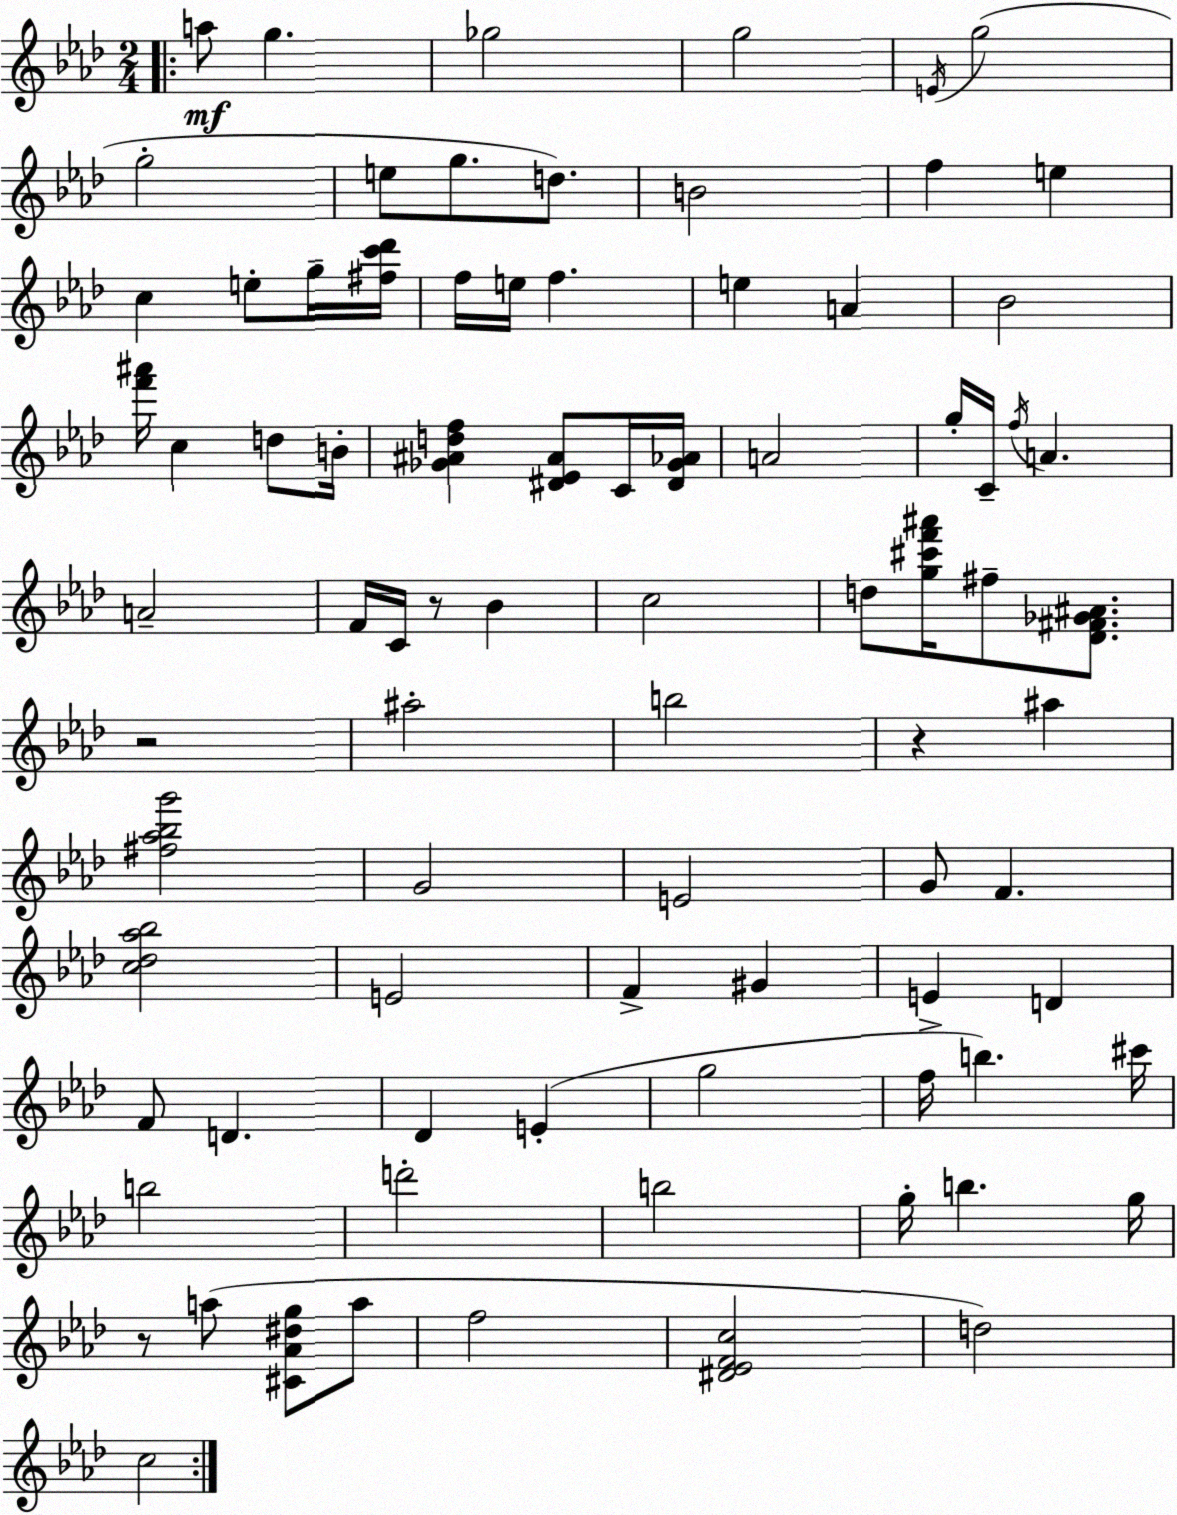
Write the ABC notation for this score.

X:1
T:
M:2/4
L:1/8
K:Fm
|: !mf!=a g3 | _g4 | g4 | {/=E/2} (g4 |
.g4 | =e g3/2 =d3/2) | =B4 | f2 =e2 |
c2 .=e !tenuto!g/2 [^fc'd']/2 | f/2 =e/2 f3 | =e2 =A2 | B4 |
[f'^a']/2 c2 =d .=B/2 | [_G^A=df]2 [^DE^A] C/2 [^D_G_A]/2 | =A4 | .g/2 !tenuto!C/2 {/f/2} =A3 |
!tenuto!=A4 | F/2 C/2 z B2 | c4 | =d [g^c'f'^a']/2 !tenuto!^f [_D^F_G^A]3/2 |
z4 | .^a4 | =b4 | z2 ^a2 |
[^fabg']4 | G4 | =E4 | G F3 |
[cdab]4 | =E4 | !accent!F2 ^G2 | !accent!=E2 =D2 |
F =D3 | D2 (.=E2 | g4 | f/2 =b3) ^c'/2 |
=b4 | .=d'4 | =b4 | .g/2 =b3 g/2 |
z (=a [^C_A^dg] =a | f4 | [^DEFc]4 | =d4) |
c4 :|